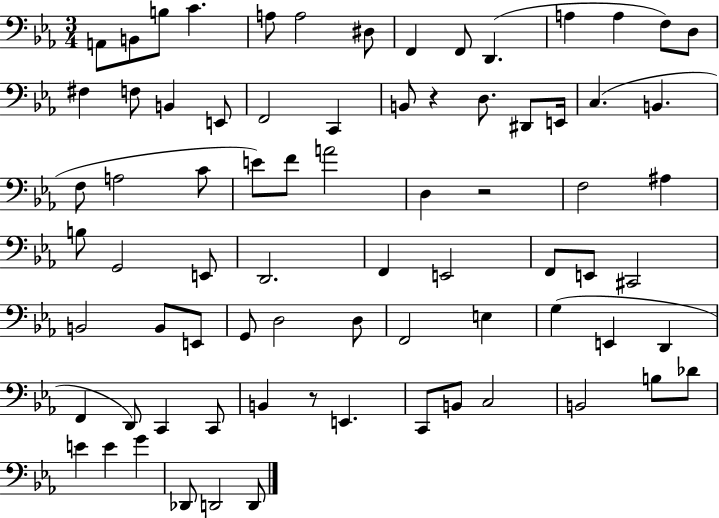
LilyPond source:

{
  \clef bass
  \numericTimeSignature
  \time 3/4
  \key ees \major
  a,8 b,8 b8 c'4. | a8 a2 dis8 | f,4 f,8 d,4.( | a4 a4 f8) d8 | \break fis4 f8 b,4 e,8 | f,2 c,4 | b,8 r4 d8. dis,8 e,16 | c4.( b,4. | \break f8 a2 c'8 | e'8) f'8 a'2 | d4 r2 | f2 ais4 | \break b8 g,2 e,8 | d,2. | f,4 e,2 | f,8 e,8 cis,2 | \break b,2 b,8 e,8 | g,8 d2 d8 | f,2 e4 | g4( e,4 d,4 | \break f,4 d,8) c,4 c,8 | b,4 r8 e,4. | c,8 b,8 c2 | b,2 b8 des'8 | \break e'4 e'4 g'4 | des,8 d,2 d,8 | \bar "|."
}